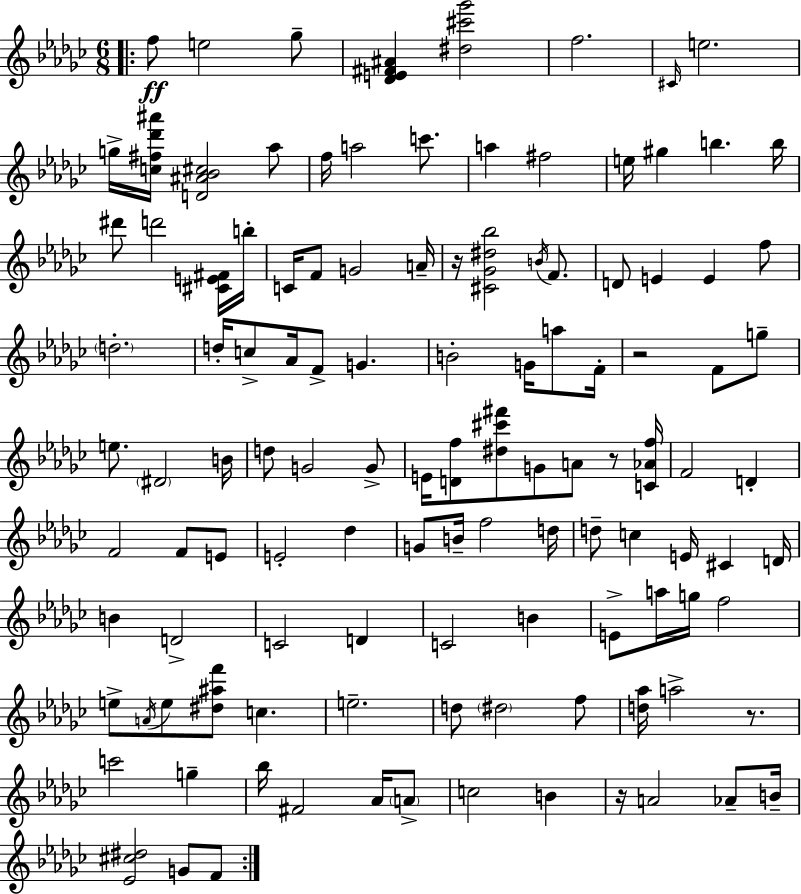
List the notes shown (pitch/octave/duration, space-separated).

F5/e E5/h Gb5/e [Db4,E4,F#4,A#4]/q [D#5,C#6,Gb6]/h F5/h. {C#4/s} E5/h. G5/s [C5,F#5,Db6,A#6]/s [D4,A#4,Bb4,C#5]/h Ab5/e F5/s A5/h C6/e. A5/q F#5/h E5/s G#5/q B5/q. B5/s D#6/e D6/h [C#4,E4,F#4]/s B5/s C4/s F4/e G4/h A4/s R/s [C#4,Gb4,D#5,Bb5]/h {B4/s} F4/e. D4/e E4/q E4/q F5/e D5/h. D5/s C5/e Ab4/s F4/e G4/q. B4/h G4/s A5/e F4/s R/h F4/e G5/e E5/e. D#4/h B4/s D5/e G4/h G4/e E4/s [D4,F5]/e [D#5,C#6,F#6]/e G4/e A4/e R/e [C4,Ab4,F5]/s F4/h D4/q F4/h F4/e E4/e E4/h Db5/q G4/e B4/s F5/h D5/s D5/e C5/q E4/s C#4/q D4/s B4/q D4/h C4/h D4/q C4/h B4/q E4/e A5/s G5/s F5/h E5/e {A4/s} E5/e [D#5,A#5,F6]/e C5/q. E5/h. D5/e D#5/h F5/e [D5,Ab5]/s A5/h R/e. C6/h G5/q Bb5/s F#4/h Ab4/s A4/e C5/h B4/q R/s A4/h Ab4/e B4/s [Eb4,C#5,D#5]/h G4/e F4/e